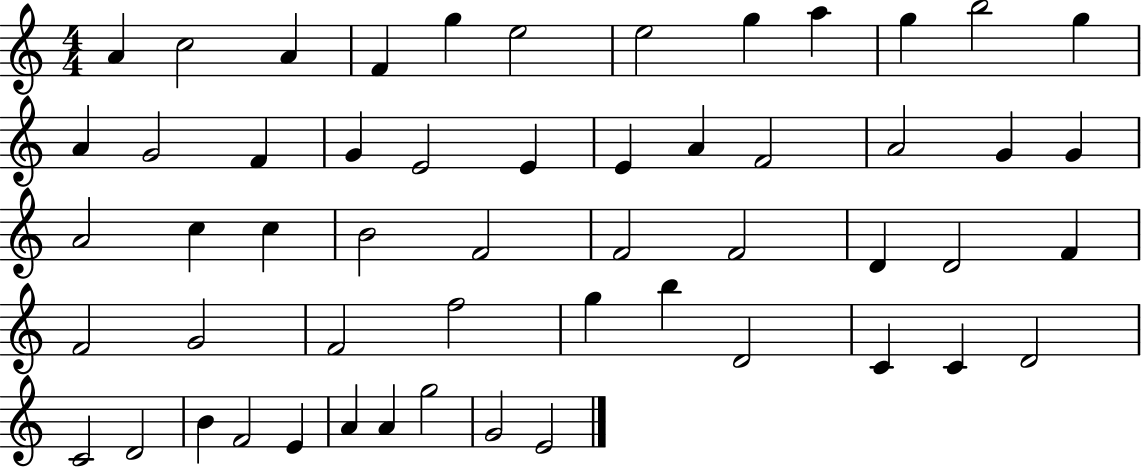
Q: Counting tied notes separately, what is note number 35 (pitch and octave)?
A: F4